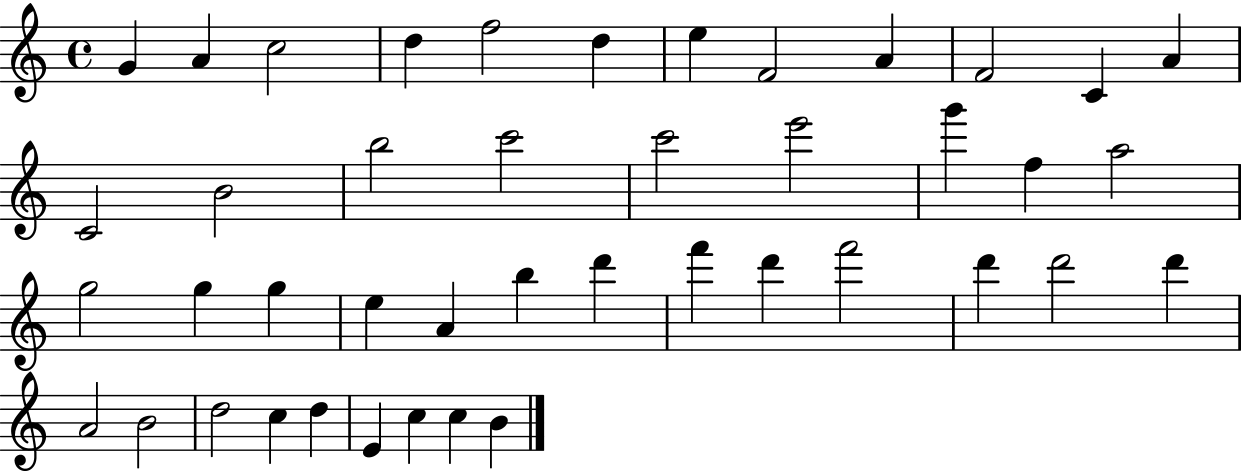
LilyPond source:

{
  \clef treble
  \time 4/4
  \defaultTimeSignature
  \key c \major
  g'4 a'4 c''2 | d''4 f''2 d''4 | e''4 f'2 a'4 | f'2 c'4 a'4 | \break c'2 b'2 | b''2 c'''2 | c'''2 e'''2 | g'''4 f''4 a''2 | \break g''2 g''4 g''4 | e''4 a'4 b''4 d'''4 | f'''4 d'''4 f'''2 | d'''4 d'''2 d'''4 | \break a'2 b'2 | d''2 c''4 d''4 | e'4 c''4 c''4 b'4 | \bar "|."
}